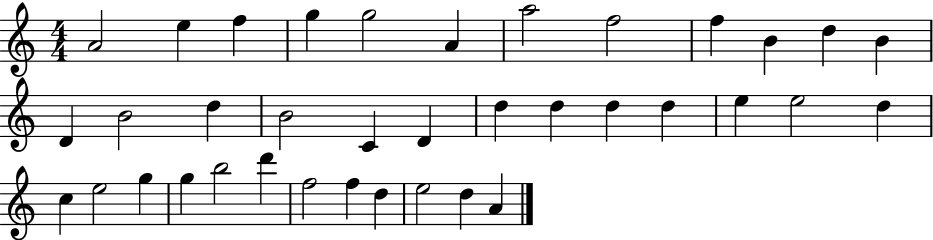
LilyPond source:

{
  \clef treble
  \numericTimeSignature
  \time 4/4
  \key c \major
  a'2 e''4 f''4 | g''4 g''2 a'4 | a''2 f''2 | f''4 b'4 d''4 b'4 | \break d'4 b'2 d''4 | b'2 c'4 d'4 | d''4 d''4 d''4 d''4 | e''4 e''2 d''4 | \break c''4 e''2 g''4 | g''4 b''2 d'''4 | f''2 f''4 d''4 | e''2 d''4 a'4 | \break \bar "|."
}